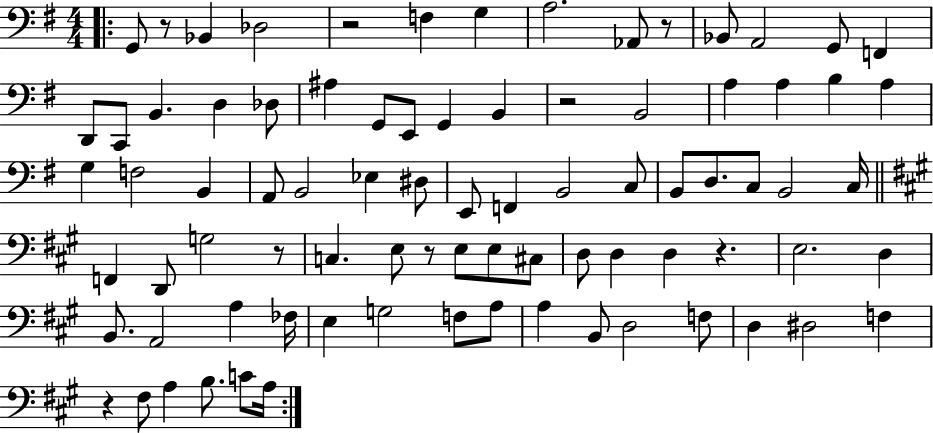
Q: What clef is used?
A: bass